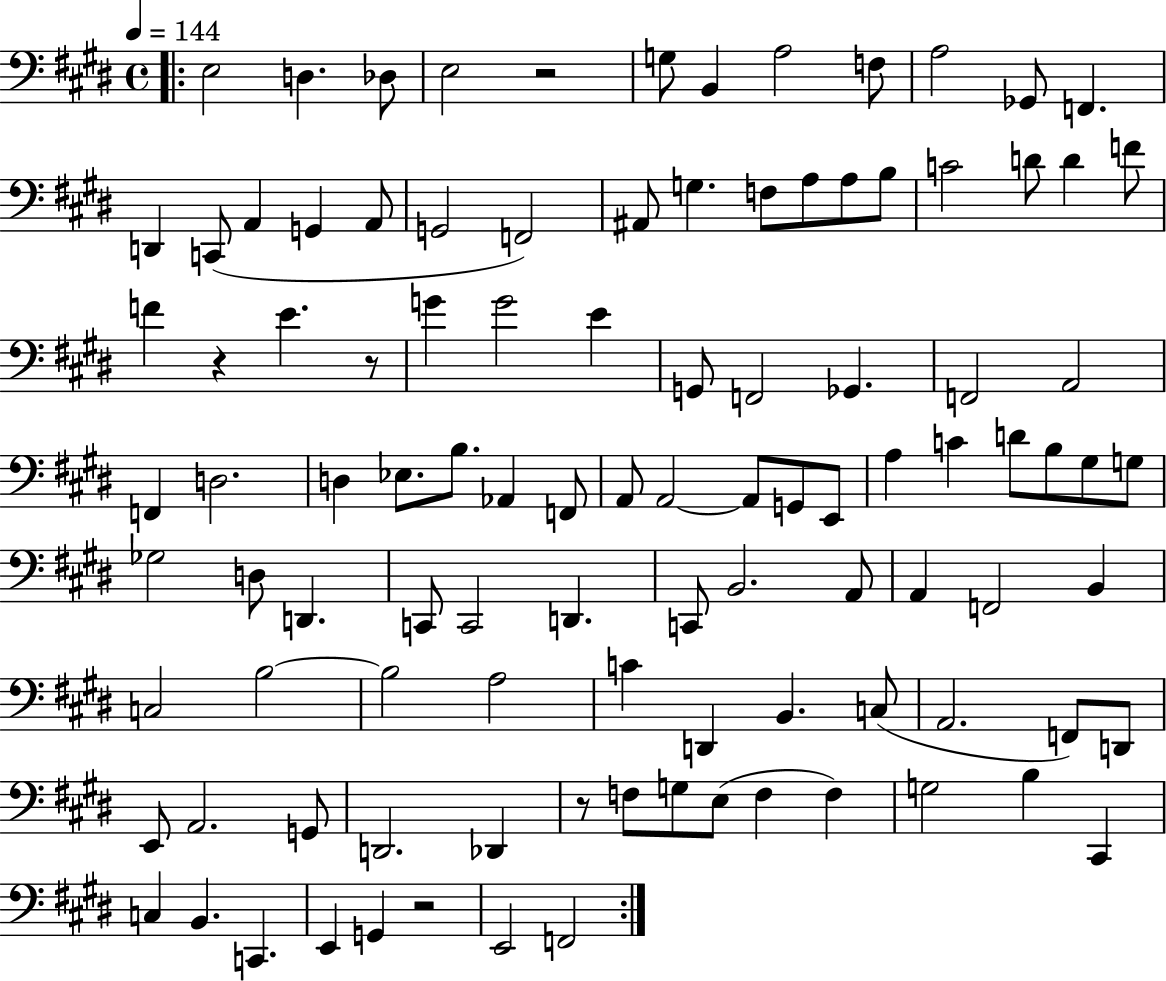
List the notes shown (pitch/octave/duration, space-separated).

E3/h D3/q. Db3/e E3/h R/h G3/e B2/q A3/h F3/e A3/h Gb2/e F2/q. D2/q C2/e A2/q G2/q A2/e G2/h F2/h A#2/e G3/q. F3/e A3/e A3/e B3/e C4/h D4/e D4/q F4/e F4/q R/q E4/q. R/e G4/q G4/h E4/q G2/e F2/h Gb2/q. F2/h A2/h F2/q D3/h. D3/q Eb3/e. B3/e. Ab2/q F2/e A2/e A2/h A2/e G2/e E2/e A3/q C4/q D4/e B3/e G#3/e G3/e Gb3/h D3/e D2/q. C2/e C2/h D2/q. C2/e B2/h. A2/e A2/q F2/h B2/q C3/h B3/h B3/h A3/h C4/q D2/q B2/q. C3/e A2/h. F2/e D2/e E2/e A2/h. G2/e D2/h. Db2/q R/e F3/e G3/e E3/e F3/q F3/q G3/h B3/q C#2/q C3/q B2/q. C2/q. E2/q G2/q R/h E2/h F2/h